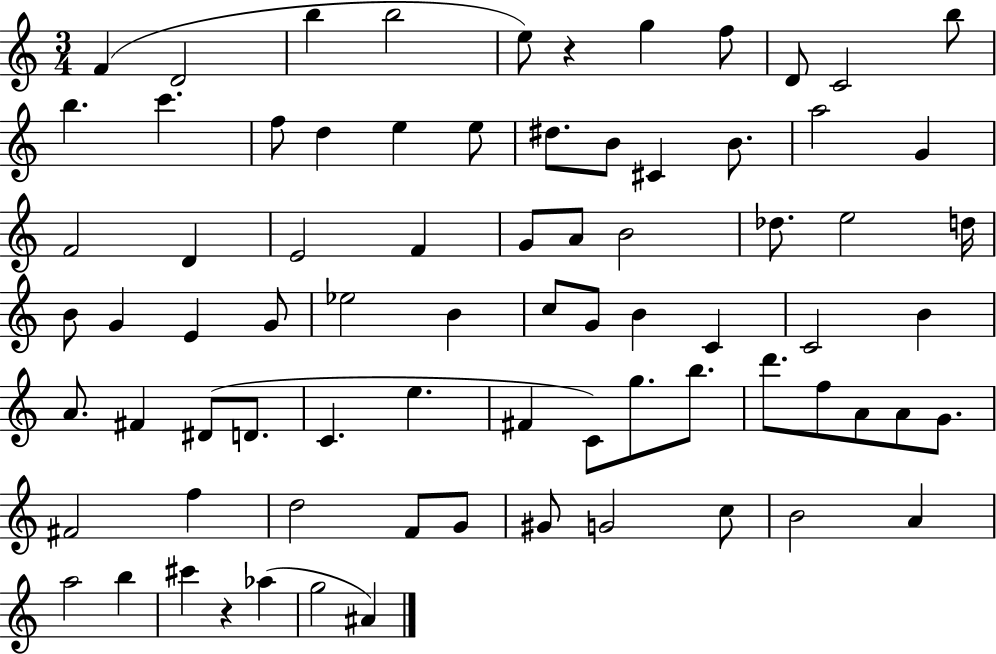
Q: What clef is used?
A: treble